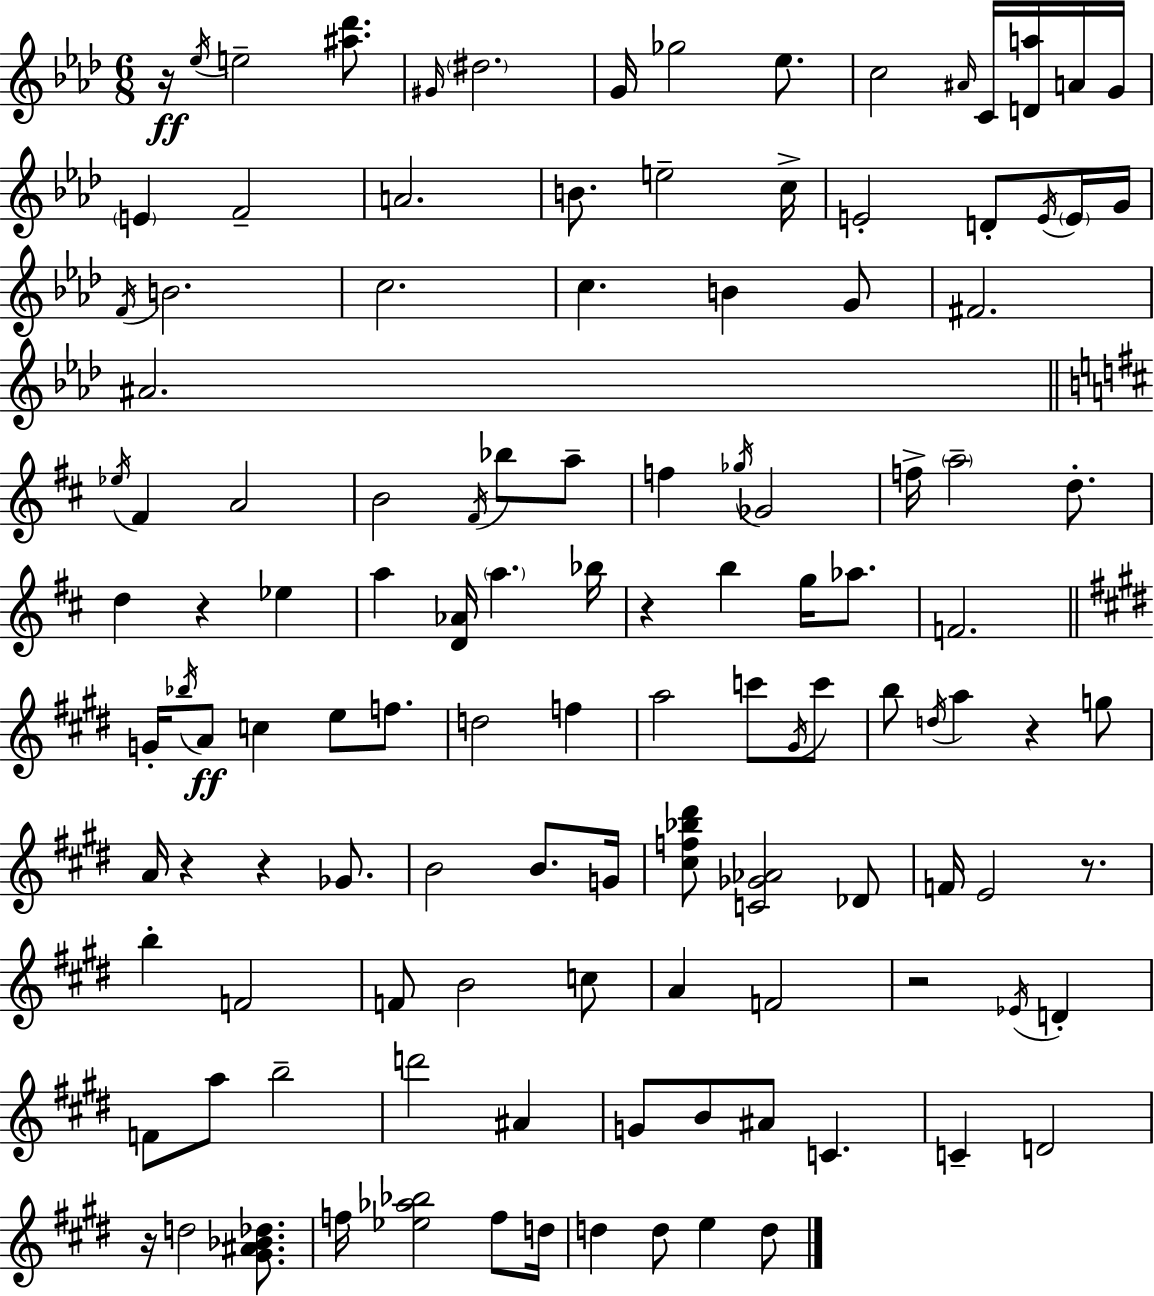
R/s {Eb5/s} E5/h [A#5,Db6]/e. {G#4/s} D#5/h. G4/s Gb5/h Eb5/e. C5/h {A#4/s} C4/s [D4,A5]/s A4/s G4/s E4/q F4/h A4/h. B4/e. E5/h C5/s E4/h D4/e {E4/s} E4/s G4/s {F4/s} B4/h. C5/h. C5/q. B4/q G4/e F#4/h. A#4/h. {Eb5/s} F#4/q A4/h B4/h {F#4/s} Bb5/e A5/e F5/q {Gb5/s} Gb4/h F5/s A5/h D5/e. D5/q R/q Eb5/q A5/q [D4,Ab4]/s A5/q. Bb5/s R/q B5/q G5/s Ab5/e. F4/h. G4/s {Bb5/s} A4/e C5/q E5/e F5/e. D5/h F5/q A5/h C6/e {G#4/s} C6/e B5/e {D5/s} A5/q R/q G5/e A4/s R/q R/q Gb4/e. B4/h B4/e. G4/s [C#5,F5,Bb5,D#6]/e [C4,Gb4,Ab4]/h Db4/e F4/s E4/h R/e. B5/q F4/h F4/e B4/h C5/e A4/q F4/h R/h {Eb4/s} D4/q F4/e A5/e B5/h D6/h A#4/q G4/e B4/e A#4/e C4/q. C4/q D4/h R/s D5/h [G#4,A#4,Bb4,Db5]/e. F5/s [Eb5,Ab5,Bb5]/h F5/e D5/s D5/q D5/e E5/q D5/e